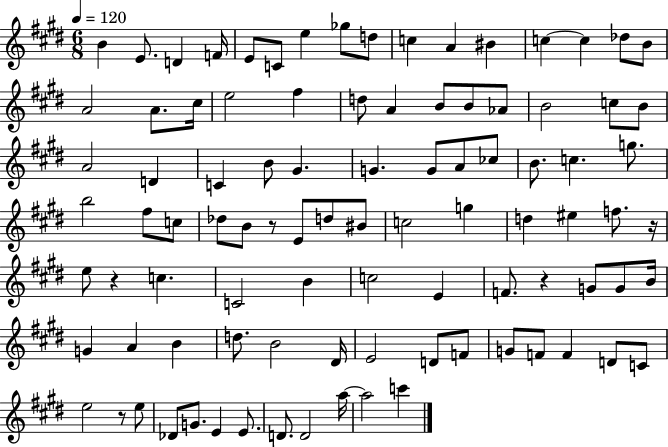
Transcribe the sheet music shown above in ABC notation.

X:1
T:
M:6/8
L:1/8
Q:1/4=120
K:E
B2 E3/2 =D2 =F/2 | E =C e2 _g =d | =c2 A2 ^B2 | =c2- =c2 _d B |
A4 A3/2 c/2 | e4 f2 | =d A2 B B _A | B4 =c B |
A4 =D2 | =C2 B G3 | =G3 =G A _c | B3/2 =c3 =g3/2 |
b4 f =c | _d B z E =d ^B | =c4 =g2 | =d2 ^e2 =f3/2 z/2 |
e z2 =c3 | =C4 B2 | =c4 E2 | =F3/2 z2 =G =G B/2 |
=G2 A2 B2 | =d3/2 B4 ^D/2 | E4 =D =F | =G =F =F2 =D =C |
e4 z e | _D =G3/2 E2 E3/2 | =D3/2 =D4 a/2- | a4 =c'2 |]